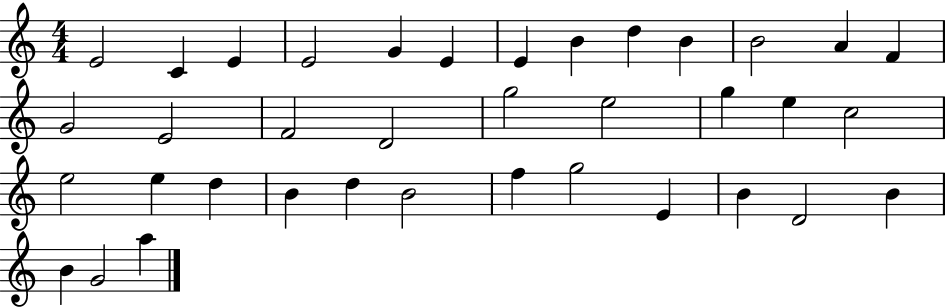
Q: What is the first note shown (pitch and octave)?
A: E4